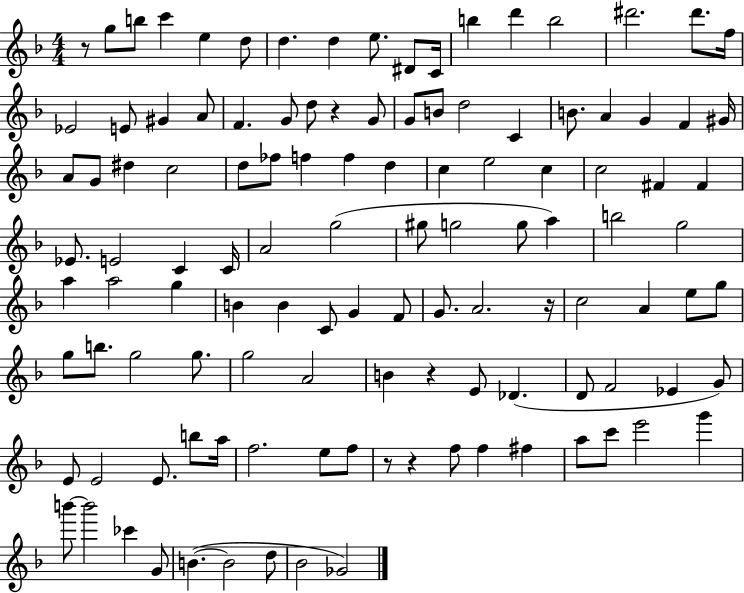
{
  \clef treble
  \numericTimeSignature
  \time 4/4
  \key f \major
  r8 g''8 b''8 c'''4 e''4 d''8 | d''4. d''4 e''8. dis'8 c'16 | b''4 d'''4 b''2 | dis'''2. dis'''8. f''16 | \break ees'2 e'8 gis'4 a'8 | f'4. g'8 d''8 r4 g'8 | g'8 b'8 d''2 c'4 | b'8. a'4 g'4 f'4 gis'16 | \break a'8 g'8 dis''4 c''2 | d''8 fes''8 f''4 f''4 d''4 | c''4 e''2 c''4 | c''2 fis'4 fis'4 | \break ees'8. e'2 c'4 c'16 | a'2 g''2( | gis''8 g''2 g''8 a''4) | b''2 g''2 | \break a''4 a''2 g''4 | b'4 b'4 c'8 g'4 f'8 | g'8. a'2. r16 | c''2 a'4 e''8 g''8 | \break g''8 b''8. g''2 g''8. | g''2 a'2 | b'4 r4 e'8 des'4.( | d'8 f'2 ees'4 g'8) | \break e'8 e'2 e'8. b''8 a''16 | f''2. e''8 f''8 | r8 r4 f''8 f''4 fis''4 | a''8 c'''8 e'''2 g'''4 | \break b'''8~ b'''2 ces'''4 g'8 | b'4.~( b'2 d''8 | bes'2 ges'2) | \bar "|."
}